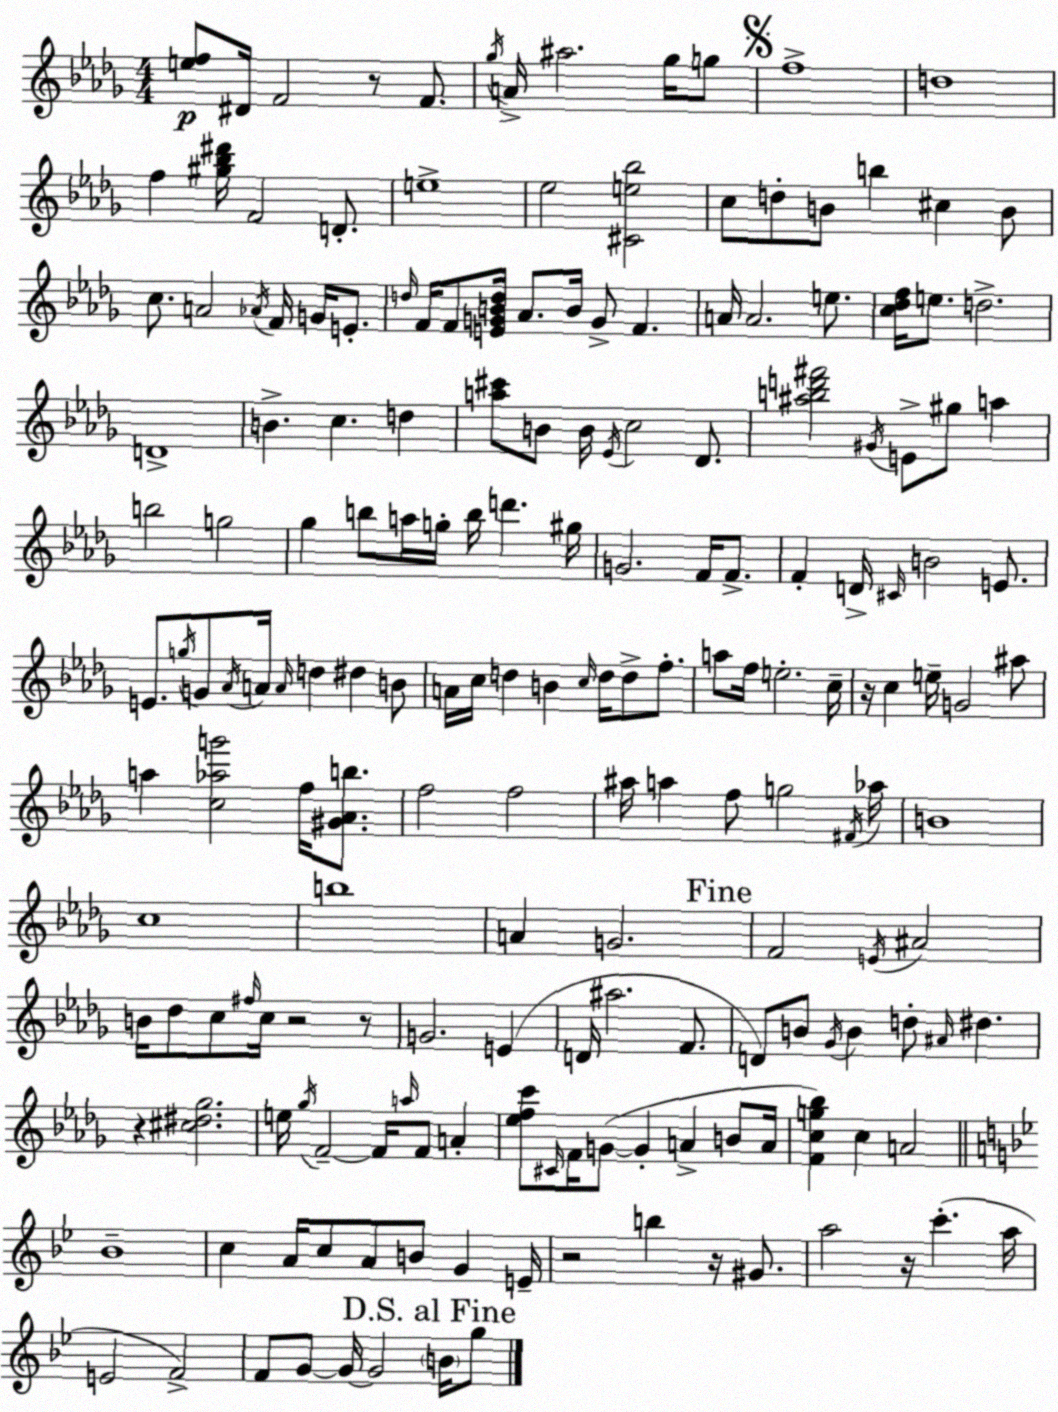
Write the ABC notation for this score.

X:1
T:
M:4/4
L:1/8
K:Bbm
!p![=ef] ^D/2 F4 z F3/2 | {/g/2} !accent!=A/2 ^a6 g/2 =g !segno!| !accent!f8 | =d8 |
f2 [^gb^d']/2 F4 .=D3/2 | !accent!=e8 | e4 [^C=eb]4 | c .=d =B =b2 ^c2 =B |
c3/2 =A4 {/_A/2} F/2 =G/2 .=E3/2 | {=d/2} F/2 F [=E=G=B=d]/2 A3/2 =B/2 !accent!=G F3 | =A/2 =A6 =e3/2 | [cdf]/2 =e3/2 !accent!=d6 |
!accent!=D8 | !accent!=B3 c3 =d2 | [=a^c'] =B =B/2 {/E/2} =c4 D3/2 | [^a=b=d'^f']4 {/^G/2} !accent!=E ^g =a2 |
=b4 =g4 | g2 =b =a/2 .=g/2 =b/2 =d'3 ^g/2 | =G6 F/2 !accent!F3/2 | .F2 !accent!=D/2 {^C/2} =B4 =E3/2 |
=E3/2 {/=g/2} =G {/A/2} =A/2 {=A/2} =d2 ^d2 =B | =A/2 c/2 =d2 =B2 {c/2} =d/2 !accent!=d .f3/2 | =a f/2 .=e6 !tenuto!c/2 | z/2 c2 !tenuto!=e/2 =G4 ^a |
=a2 [c_a=g']4 f/2 [^G_A=b]3/2 | f4 f4 | ^a/2 =a2 f =g4 {/^F/2} _a/2 | =B8 |
c8 | =b8 | =A2 =G6 "^Fine"| F4 {/=E/2} ^A4 |
=B/2 d c {^f/2} c/2 z4 z | =G6 (=E2 | =D/2 ^a6 F3/2 | =D) =B {/G/2} =B2 .=d {^A/2} ^d3 |
z2 [^c^dg]6 | =e/2 {/g/2} !tenuto!F4- F/2 {=a/2} F .=A2 | [efc'] {^C/2} F/2 (=G- .=G2 !accent!=A2 =B =A/2 | [Fc=gb]2) c2 =A4 ||
K:Bb
!tenuto!B8 | c2 A/2 c A =B G2 !tenuto!=E/2 | z4 =b2 z/2 ^G3/2 | a4 z/2 (.c'3 a/2 |
=E4 !accent!F4) | F G- G/2- G4 =B/2 g "^D.S. al Fine"|]